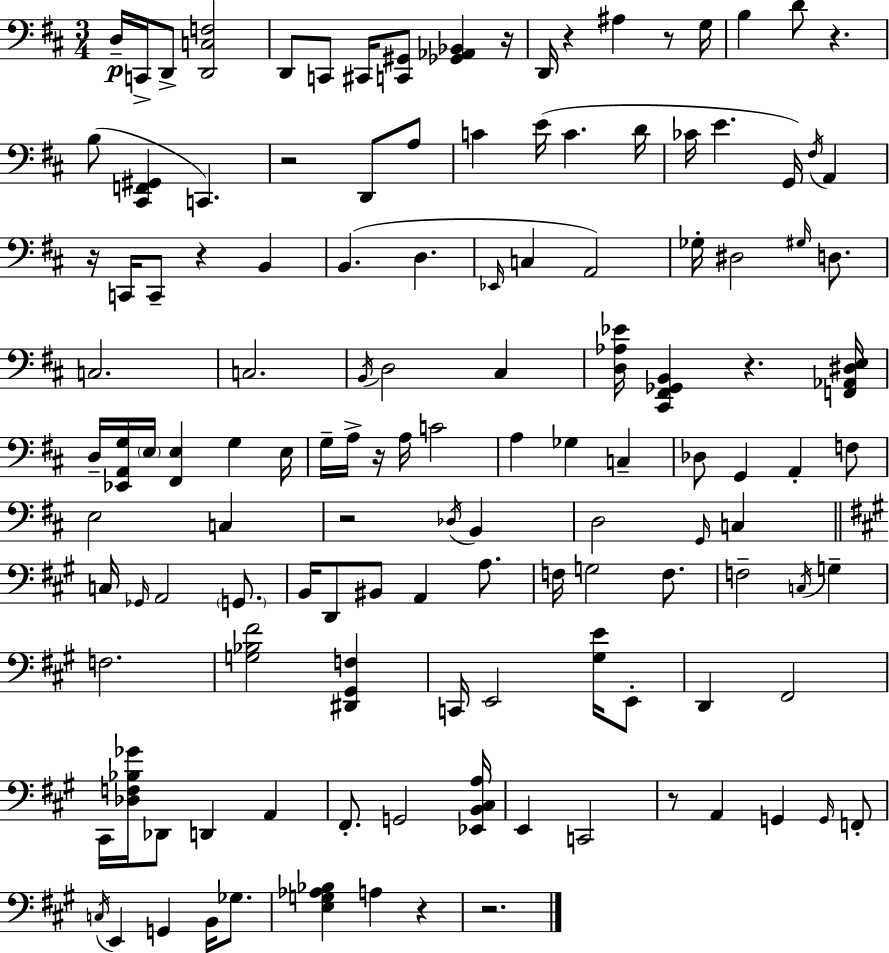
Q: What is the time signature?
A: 3/4